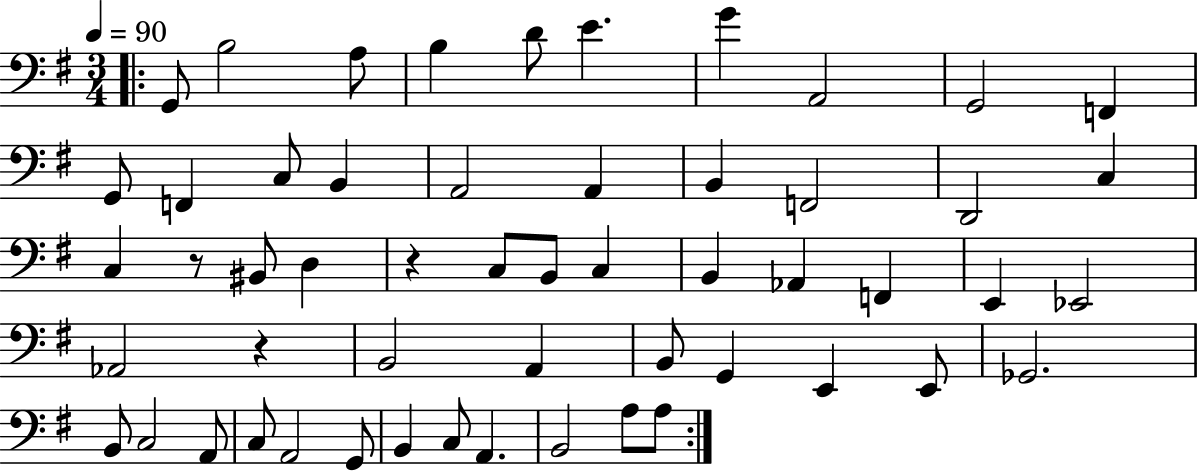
{
  \clef bass
  \numericTimeSignature
  \time 3/4
  \key g \major
  \tempo 4 = 90
  \repeat volta 2 { \bar ".|:" g,8 b2 a8 | b4 d'8 e'4. | g'4 a,2 | g,2 f,4 | \break g,8 f,4 c8 b,4 | a,2 a,4 | b,4 f,2 | d,2 c4 | \break c4 r8 bis,8 d4 | r4 c8 b,8 c4 | b,4 aes,4 f,4 | e,4 ees,2 | \break aes,2 r4 | b,2 a,4 | b,8 g,4 e,4 e,8 | ges,2. | \break b,8 c2 a,8 | c8 a,2 g,8 | b,4 c8 a,4. | b,2 a8 a8 | \break }
}